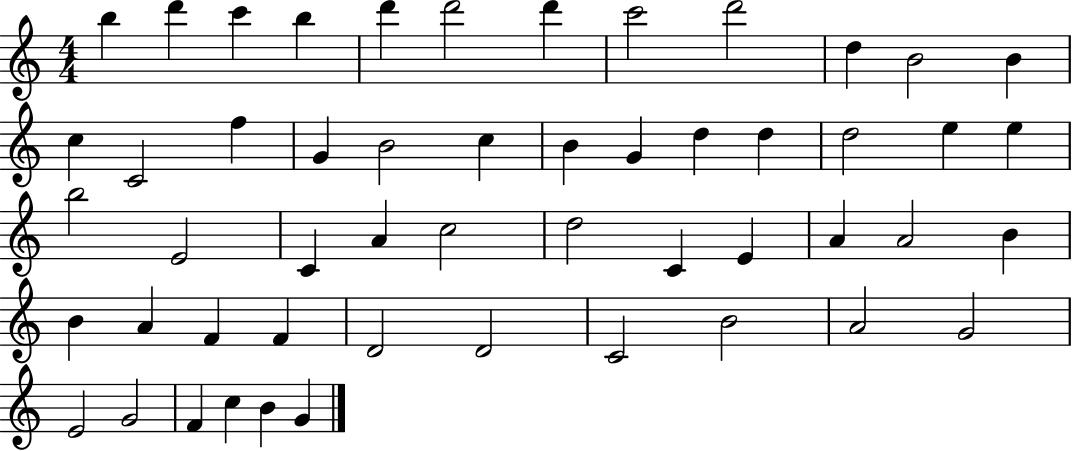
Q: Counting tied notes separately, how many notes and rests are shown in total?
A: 52